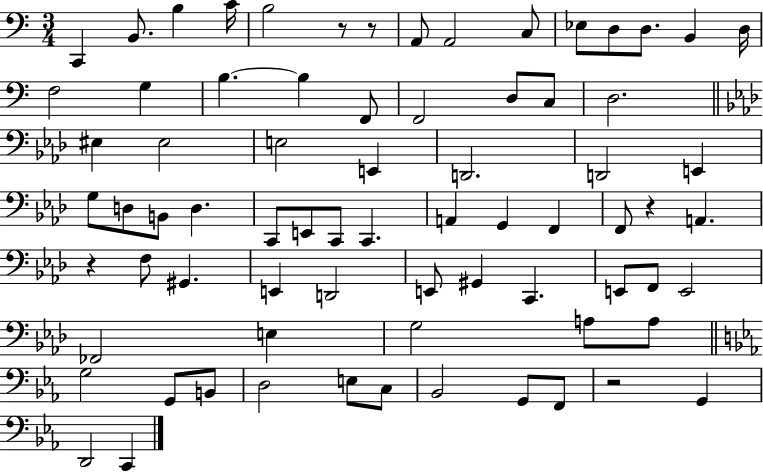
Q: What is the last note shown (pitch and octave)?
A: C2